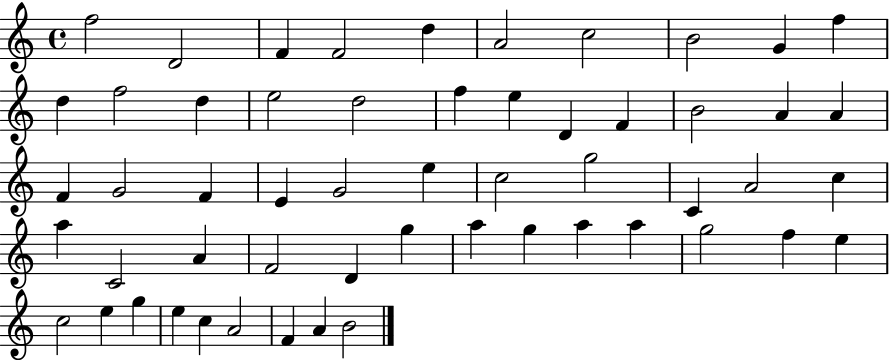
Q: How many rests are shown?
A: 0